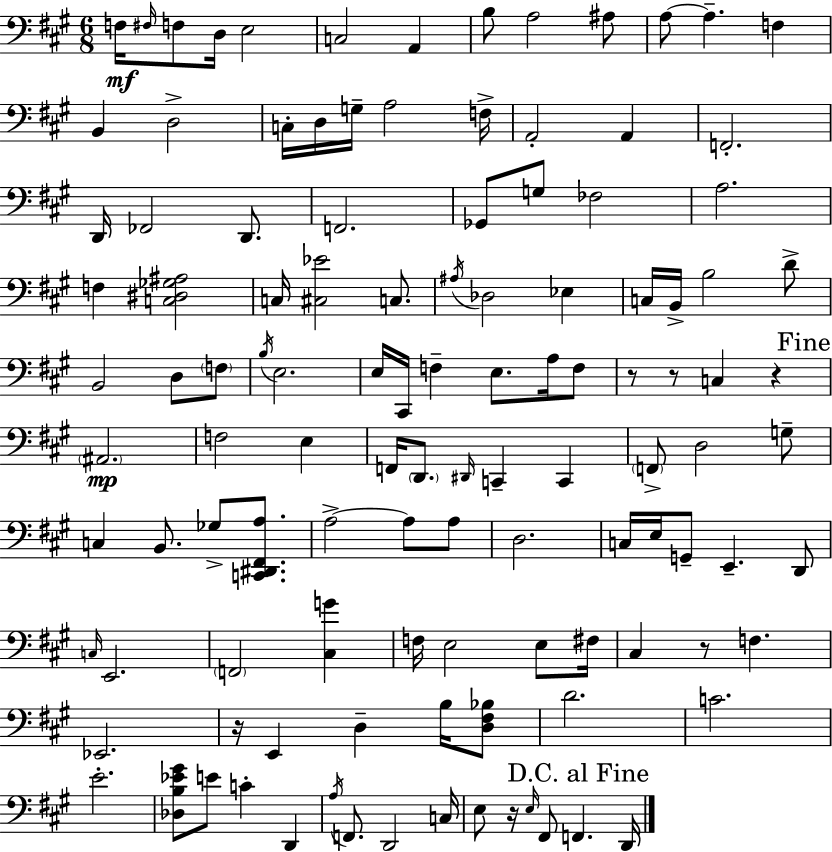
{
  \clef bass
  \numericTimeSignature
  \time 6/8
  \key a \major
  f16\mf \grace { fis16 } f8 d16 e2 | c2 a,4 | b8 a2 ais8 | a8~ a4.-- f4 | \break b,4 d2-> | c16-. d16 g16-- a2 f16-> | a,2-. a,4 | f,2.-. | \break d,16 fes,2 d,8. | f,2. | ges,8 g8 fes2 | a2. | \break f4 <c dis ges ais>2 | c16 <cis ees'>2 c8. | \acciaccatura { ais16 } des2 ees4 | c16 b,16-> b2 d'8-> | \break b,2 d8 \parenthesize f8 | \acciaccatura { b16 } e2. | e16 cis,16 f4-- e8. a16 f8 | r8 r8 c4 r4 | \break \once \override Score.RehearsalMark.break-visibility = #begin-of-line-invisible \once \override Score.RehearsalMark.self-alignment-X = #RIGHT \mark "Fine" \parenthesize ais,2.\mp | f2 e4 | f,16 \parenthesize d,8. \grace { dis,16 } c,4-- c,4 | \parenthesize f,8-> d2 g8-- | \break c4 b,8. ges8-> <c, dis, fis, a>8. | a2->~ a8 a8 | d2. | c16 e16 g,8-- e,4.-- d,8 | \break \grace { c16 } e,2. | \parenthesize f,2 <cis g'>4 | f16 e2 e8 fis16 | cis4 r8 f4. | \break ees,2. | r16 e,4 d4-- b16 <d fis bes>8 | d'2. | c'2. | \break e'2.-. | <des b ees' gis'>8 e'8 c'4-. d,4 | \acciaccatura { a16 } f,8. d,2 c16 | e8 r16 \grace { e16 } fis,8 f,4. d,16 | \break \once \override Score.RehearsalMark.break-visibility = #begin-of-line-invisible \once \override Score.RehearsalMark.self-alignment-X = #RIGHT \mark "D.C. al Fine" \bar "|."
}